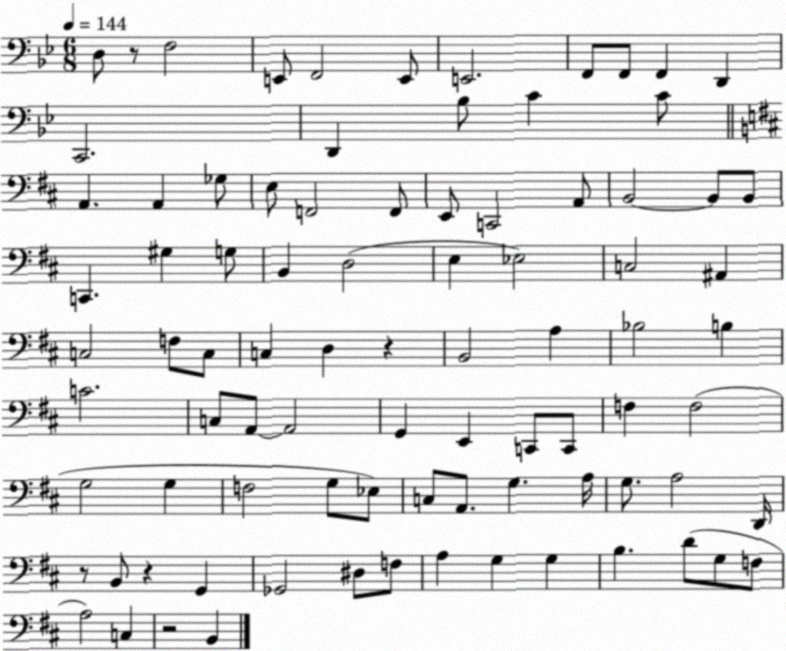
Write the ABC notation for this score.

X:1
T:
M:6/8
L:1/8
Q:1/4=144
K:Bb clef=bass
D, z F,4 | =E,, F,,4 =E,, | =E,,6 | F,, F,, F,,2 D,,2 |
C,,6 | D,,2 B, C2 C ||
K:D clef=bass
A,,3 A,,2 _G, | E, =F,,4 =F,, | E,, =C,,4 A,, | B,,4- B,, B,, |
=C,,3 ^G,2 =G, | B,,2 (D,4 | E,2 _E,4) | =C,4 ^A,,2 |
=C,4 =F, =C, | =C,2 D,2 z2 | B,,4 A,2 | _B,4 =B,2 |
=C6 | =C, A,,- A,,4 | G,,2 E,,2 =C,, =C,, | =F,2 (=F,4 |
G,4 G,2 | =F,4 G, _E,) | =C, A,,3/2 G,3 A,/2 | G,3/2 A,4 D,,/2 |
z B,, z2 G,,2 | _G,,4 ^D, =F, | A,2 G,2 G,2 | B,3 (D G, =F, |
A,4) =C,2 | z4 B,,2 |]